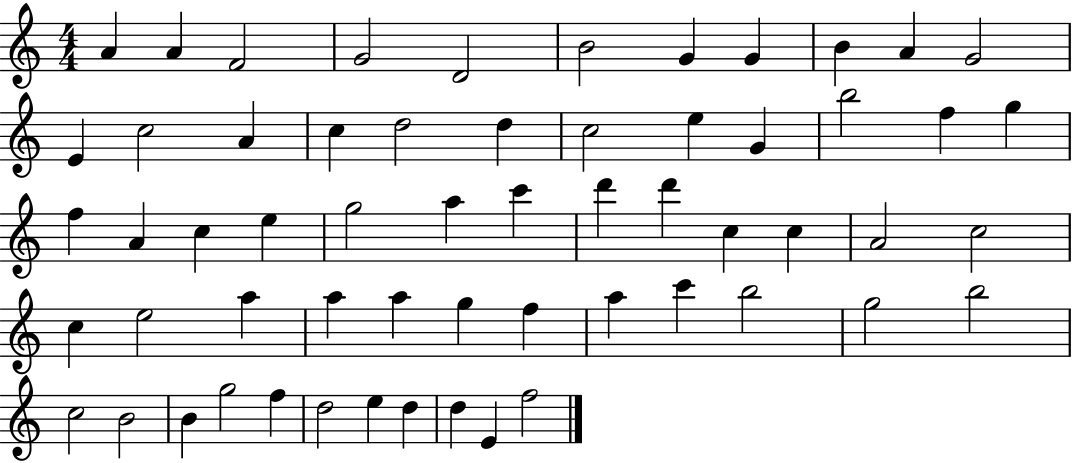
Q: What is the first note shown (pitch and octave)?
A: A4